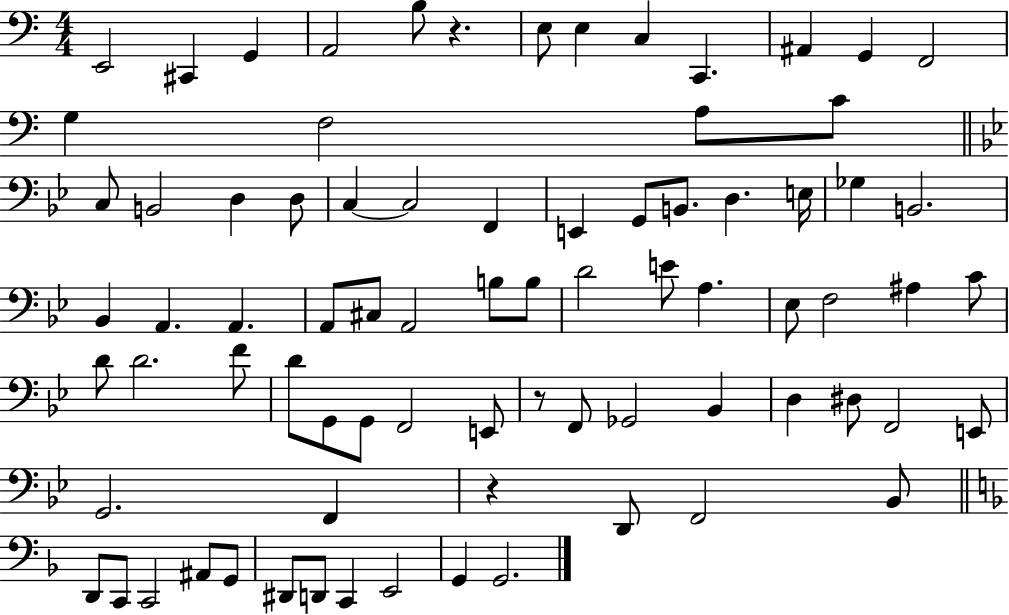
E2/h C#2/q G2/q A2/h B3/e R/q. E3/e E3/q C3/q C2/q. A#2/q G2/q F2/h G3/q F3/h A3/e C4/e C3/e B2/h D3/q D3/e C3/q C3/h F2/q E2/q G2/e B2/e. D3/q. E3/s Gb3/q B2/h. Bb2/q A2/q. A2/q. A2/e C#3/e A2/h B3/e B3/e D4/h E4/e A3/q. Eb3/e F3/h A#3/q C4/e D4/e D4/h. F4/e D4/e G2/e G2/e F2/h E2/e R/e F2/e Gb2/h Bb2/q D3/q D#3/e F2/h E2/e G2/h. F2/q R/q D2/e F2/h Bb2/e D2/e C2/e C2/h A#2/e G2/e D#2/e D2/e C2/q E2/h G2/q G2/h.